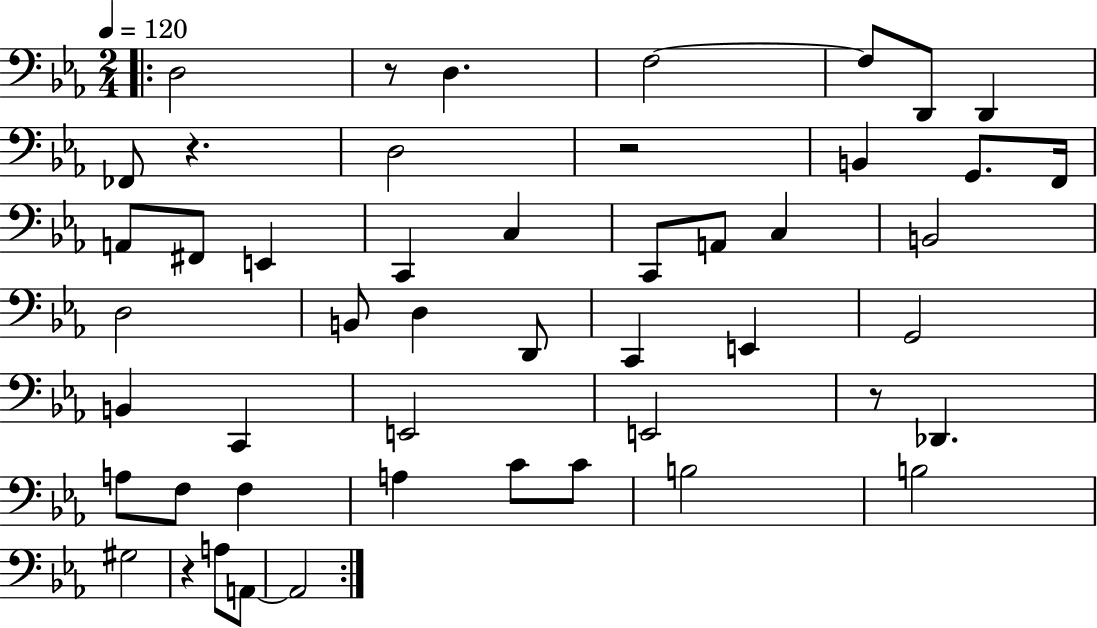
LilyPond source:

{
  \clef bass
  \numericTimeSignature
  \time 2/4
  \key ees \major
  \tempo 4 = 120
  \repeat volta 2 { \bar ".|:" d2 | r8 d4. | f2~ | f8 d,8 d,4 | \break fes,8 r4. | d2 | r2 | b,4 g,8. f,16 | \break a,8 fis,8 e,4 | c,4 c4 | c,8 a,8 c4 | b,2 | \break d2 | b,8 d4 d,8 | c,4 e,4 | g,2 | \break b,4 c,4 | e,2 | e,2 | r8 des,4. | \break a8 f8 f4 | a4 c'8 c'8 | b2 | b2 | \break gis2 | r4 a8 a,8~ | a,2 | }
}